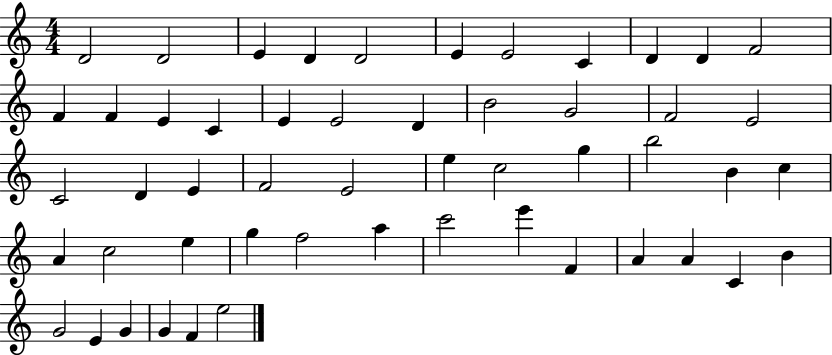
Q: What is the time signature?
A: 4/4